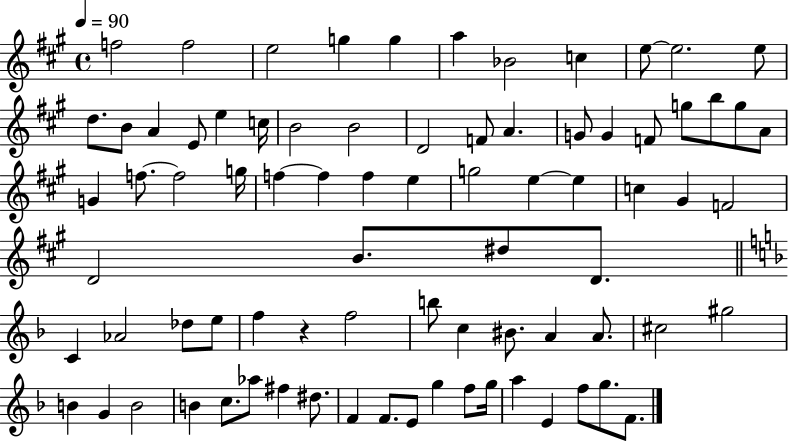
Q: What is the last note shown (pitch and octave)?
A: F4